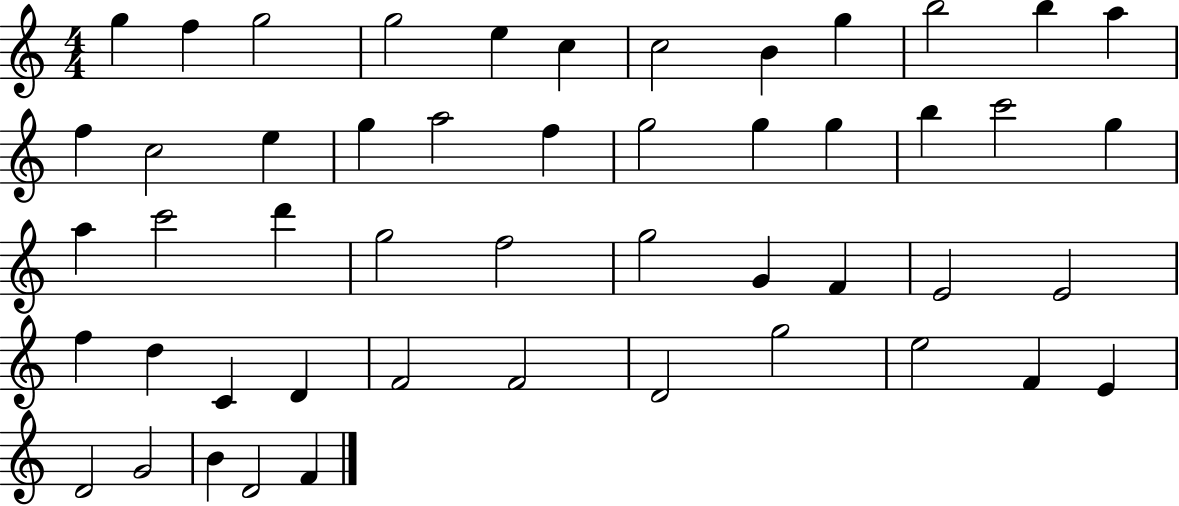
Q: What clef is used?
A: treble